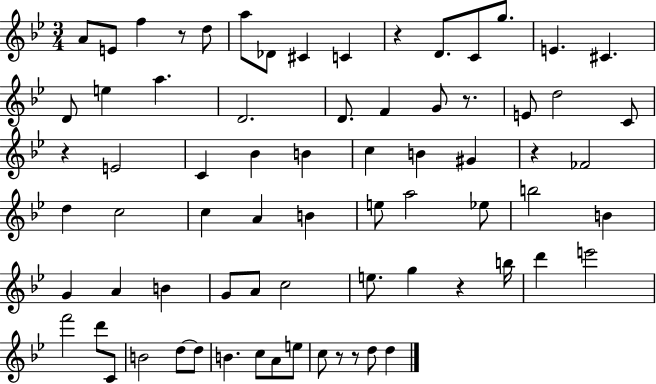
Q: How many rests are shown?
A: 8